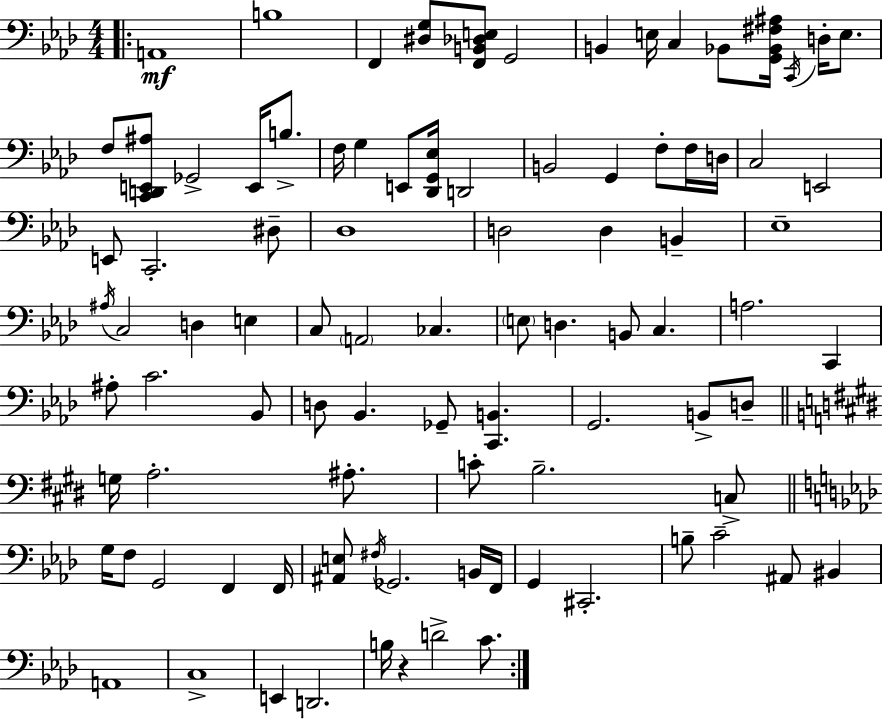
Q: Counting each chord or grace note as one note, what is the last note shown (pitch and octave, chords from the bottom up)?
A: C4